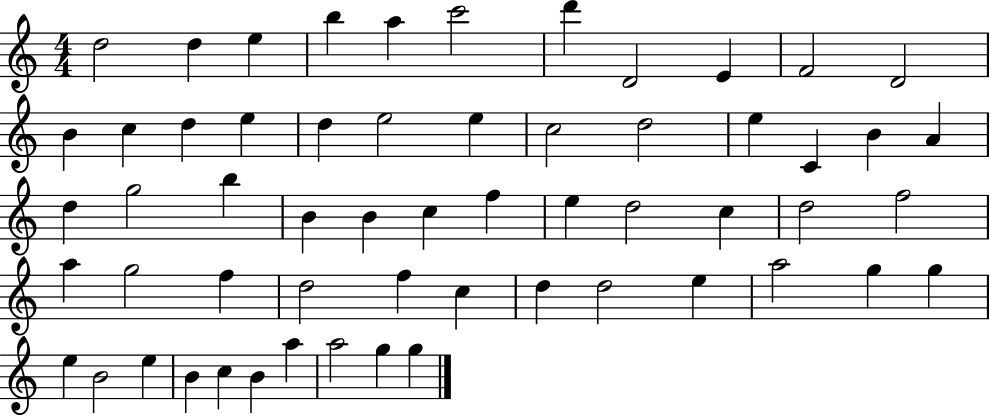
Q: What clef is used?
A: treble